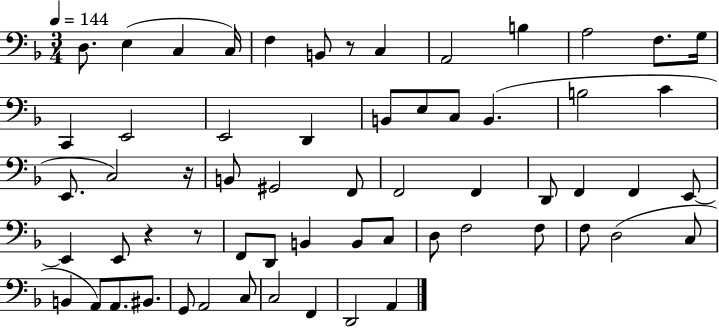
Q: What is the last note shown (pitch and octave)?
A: A2